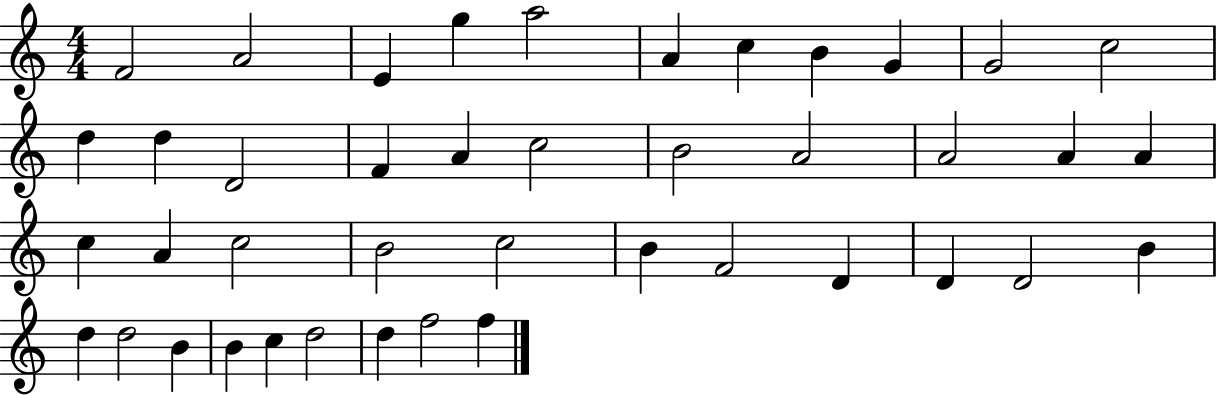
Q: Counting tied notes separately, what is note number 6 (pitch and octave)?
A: A4